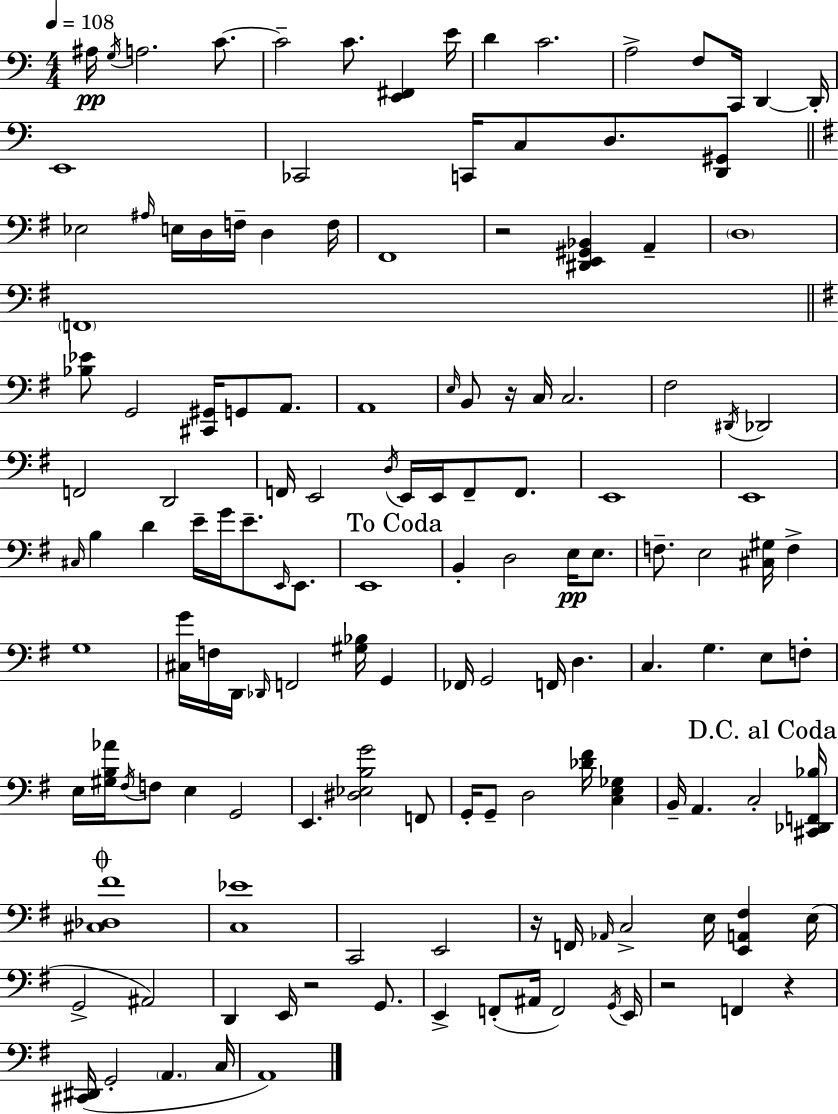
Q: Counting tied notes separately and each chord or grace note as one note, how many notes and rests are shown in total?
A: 141